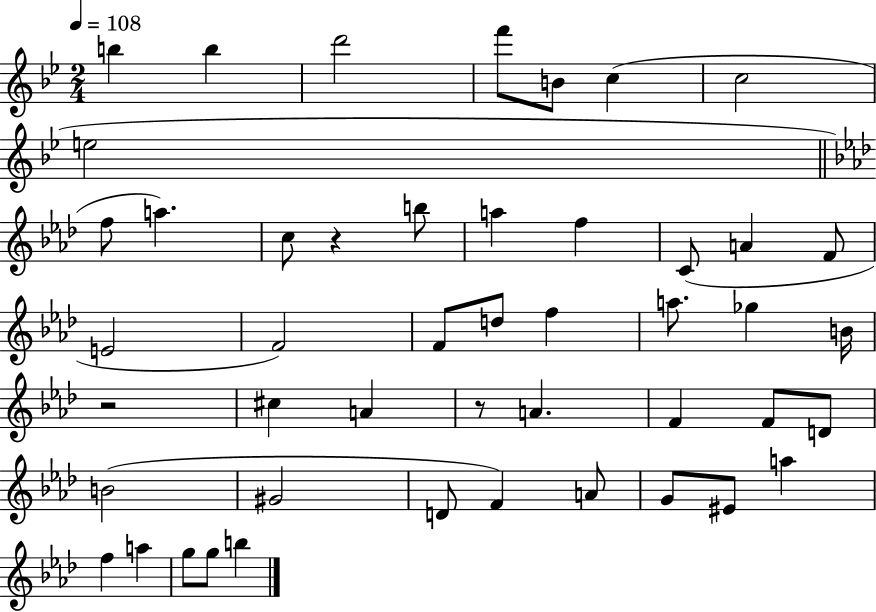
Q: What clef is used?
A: treble